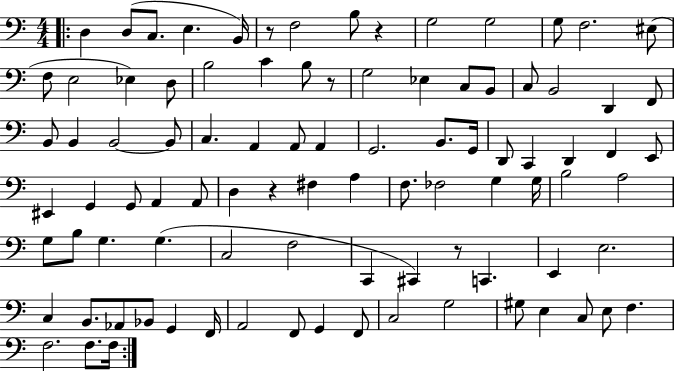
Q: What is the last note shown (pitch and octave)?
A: F3